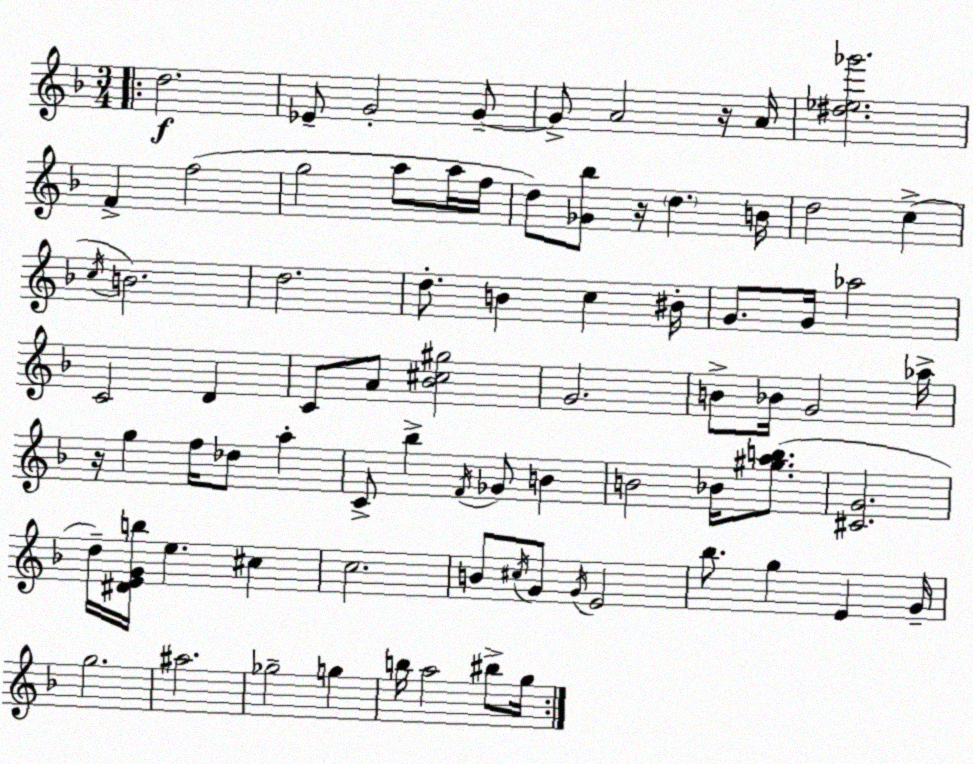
X:1
T:
M:3/4
L:1/8
K:F
|: !f!d6 | !tenuto!_E .G4 !tenuto!G- | !accent!G A4 z/2 A/2 | [^d_e_g']6 |
!accent!F2 (f4 | g4 a a/2 f/2 | d) [_Gb] z/2 d3 =B/2 | d4 (!accent!c2 |
{/c/2} =B6) | d6 | .d3/2 =B2 c2 .^B/2 | G3/2 G/2 _a4 |
C4 D2 | C A [B^c^g]4 | G6 | !accent!=B _B/2 G4 !accent!_a/2 |
z/2 g2 f/2 _d .a2 | !accent!C !accent!b2 {/F/2} _G =B2 | =B4 _B/2 ([^ga=b]3/2 | [^CG]6 |
!tenuto!d/2) [^DEG=b]/2 e3 ^c2 | c6 | =B {/^c/2} G {/G/2} E4 | b3/2 g2 E2 !tenuto!G/2 |
g6 | ^a6 | !tenuto!_g4 =g2 | =b/2 a4 !accent!^b g/2 :|